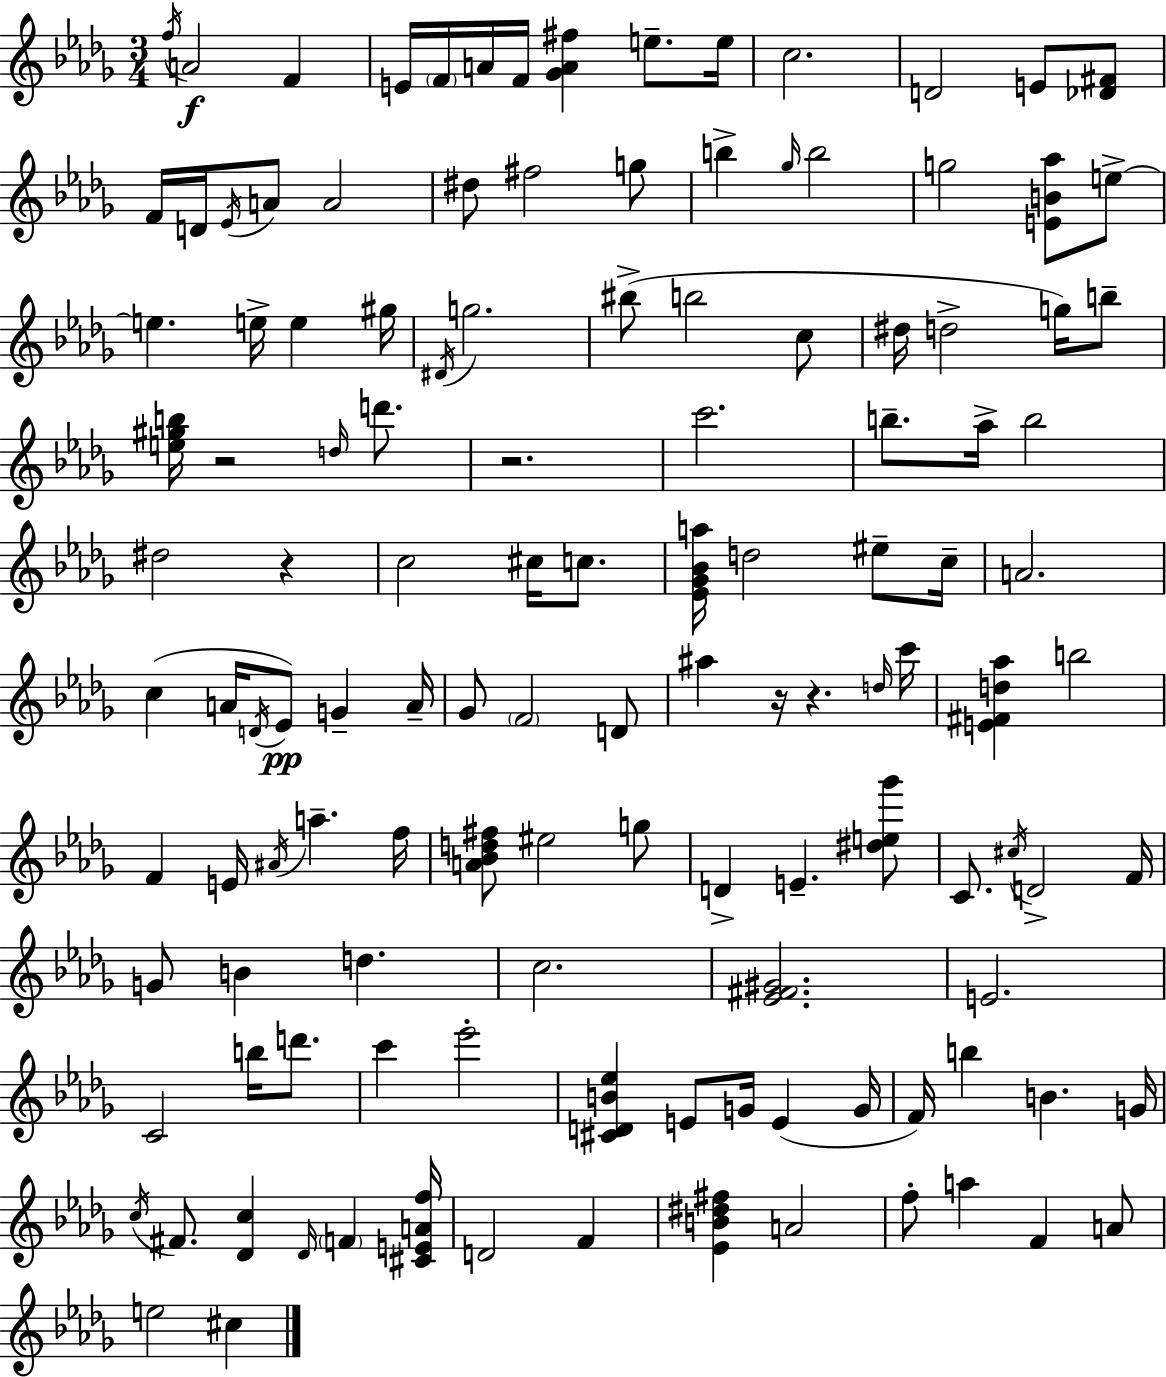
{
  \clef treble
  \numericTimeSignature
  \time 3/4
  \key bes \minor
  \acciaccatura { f''16 }\f a'2 f'4 | e'16 \parenthesize f'16 a'16 f'16 <ges' a' fis''>4 e''8.-- e''16 | c''2. | d'2 e'8 <des' fis'>8 | \break f'16 d'16 \acciaccatura { ees'16 } a'8 a'2 | dis''8 fis''2 g''8 | b''4-> \grace { ges''16 } b''2 | g''2 <e' b' aes''>8 e''8->~ | \break e''4. e''16-> e''4 gis''16 | \acciaccatura { dis'16 } g''2. | bis''8->( b''2 c''8 | dis''16 d''2-> g''16) b''8-- | \break <e'' gis'' b''>16 r2 \grace { d''16 } d'''8. | r2. | c'''2. | b''8.-- aes''16-> b''2 | \break dis''2 r4 | c''2 cis''16 c''8. | <ees' ges' bes' a''>16 d''2 eis''8-- c''16-- | a'2. | \break c''4( a'16 \acciaccatura { d'16 }) ees'8\pp g'4-- a'16-- | ges'8 \parenthesize f'2 d'8 | ais''4 r16 r4. \grace { d''16 } c'''16 | <e' fis' d'' aes''>4 b''2 | \break f'4 e'16 \acciaccatura { ais'16 } a''4.-- f''16 | <a' bes' d'' fis''>8 eis''2 g''8 | d'4-> e'4.-- <dis'' e'' ges'''>8 | c'8. \acciaccatura { cis''16 } d'2-> f'16 | \break g'8 b'4 d''4. | c''2. | <ees' fis' gis'>2. | e'2. | \break c'2 b''16 d'''8. | c'''4 ees'''2-. | <cis' d' b' ees''>4 e'8 g'16 e'4( g'16 | f'16) b''4 b'4. g'16 | \break \acciaccatura { c''16 } fis'8. <des' c''>4 \grace { des'16 } \parenthesize f'4 <cis' e' a' f''>16 | d'2 f'4 | <ees' b' dis'' fis''>4 a'2 | f''8-. a''4 f'4 a'8 | \break e''2 cis''4 | \bar "|."
}